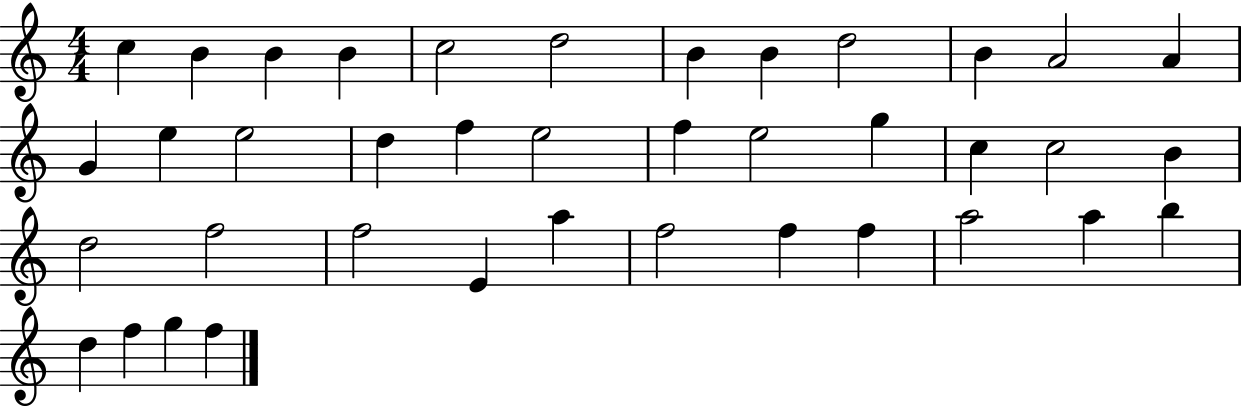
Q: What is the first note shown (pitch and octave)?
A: C5